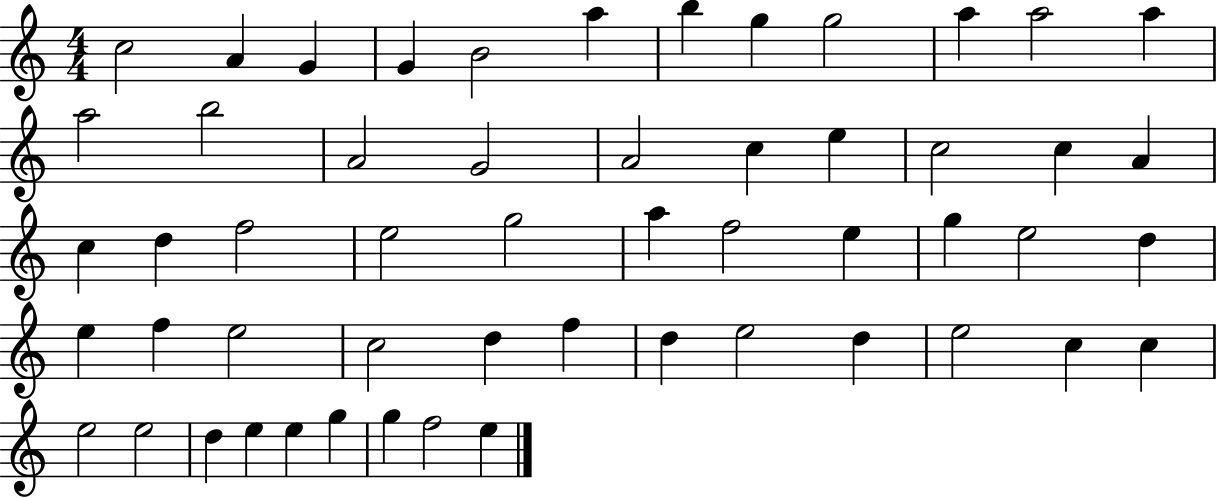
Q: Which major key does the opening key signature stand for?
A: C major